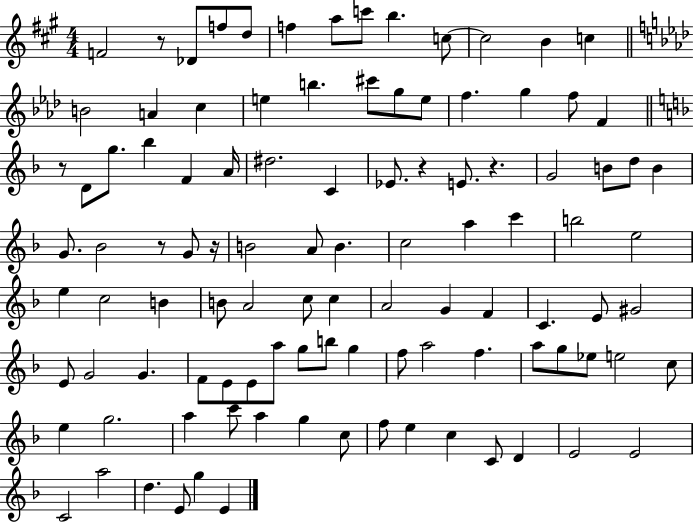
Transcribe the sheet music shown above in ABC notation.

X:1
T:
M:4/4
L:1/8
K:A
=F4 z _D =f =d | =f2 a =c' b3 =c- | =c4 B2 =c2 ||
K:Ab
=B4 =A2 c2 | =e2 =b3 ^c' g =e | f3 g2 f F2 ||
K:F
z D g3/2 b2 F2 A/2 | ^d6 C2 | _E3/2 z2 =E3/2 z3 | G4 =B d =B2 |
G3/2 B4 z G z/2 | =B4 A =B3 | c4 a2 c'2 | =b4 e4 |
e2 c4 =B2 | =B A4 c c2 | A4 G2 F2 | C3 E ^G4 |
E G4 G3 | F E E a g =b g2 | f a4 f3 | a g _e =e4 c |
e2 g6 | a2 c' a2 g2 c | f e2 c2 C D2 | E4 E4 |
C4 a4 | d3 E g2 E2 |]